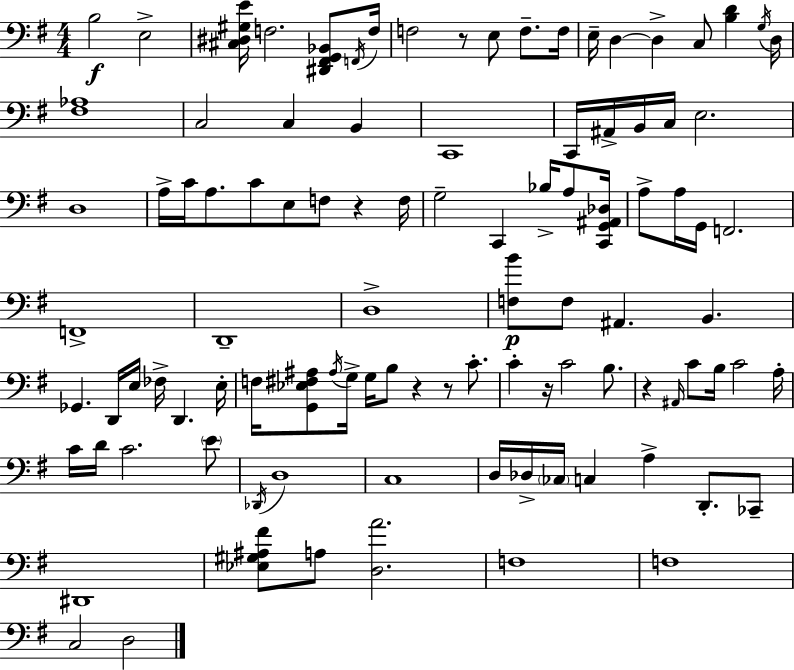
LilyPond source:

{
  \clef bass
  \numericTimeSignature
  \time 4/4
  \key g \major
  b2\f e2-> | <cis dis gis e'>16 f2. <dis, fis, g, bes,>8 \acciaccatura { f,16 } f16 | f2 r8 e8 f8.-- f16 | e16-- d4~ d4-> c8 <b d'>4 \acciaccatura { g16 } d16 | \break <fis aes>1 | c2 c4 b,4 | c,1 | c,16 ais,16-> b,16 c16 e2. | \break d1 | a16-> c'16 a8. c'8 e8 f8 r4 f16 | g2-- c,4 bes16-> a8 <c, g, ais, des>16 | a8-> a16 g,16 f,2. | \break f,1-> | d,1-- | d1-> | <f b'>8\p f8 ais,4. b,4. | \break ges,4. d,16 e16 fes16-> d,4. e16-. | f16 <g, ees fis ais>8 \acciaccatura { ais16 } g16-> g16 b8 r4 r8 c'8.-. | c'4-. r16 c'2 b8. | r4 \grace { ais,16 } c'8 b16 c'2 a16-. | \break c'16 d'16 c'2. \parenthesize e'8 | \acciaccatura { des,16 } d1 | c1 | d16 des16-> \parenthesize ces16 c4 a4-> d,8.-. ces,8-- | \break dis,1 | <ees gis ais fis'>8 a8 <d a'>2. | f1 | f1 | \break c2 d2 | \bar "|."
}